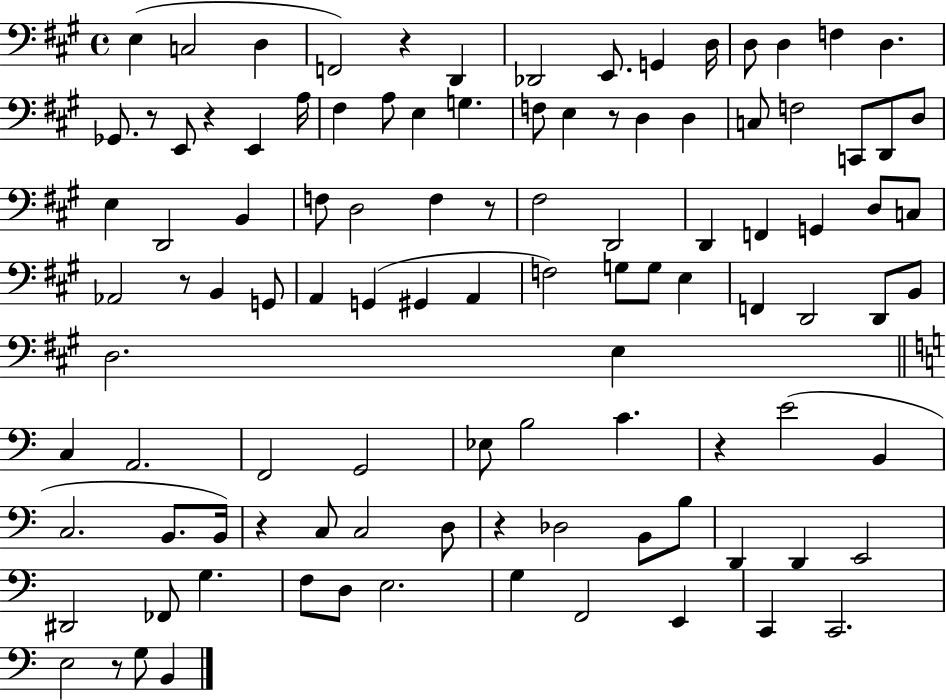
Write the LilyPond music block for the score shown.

{
  \clef bass
  \time 4/4
  \defaultTimeSignature
  \key a \major
  e4( c2 d4 | f,2) r4 d,4 | des,2 e,8. g,4 d16 | d8 d4 f4 d4. | \break ges,8. r8 e,8 r4 e,4 a16 | fis4 a8 e4 g4. | f8 e4 r8 d4 d4 | c8 f2 c,8 d,8 d8 | \break e4 d,2 b,4 | f8 d2 f4 r8 | fis2 d,2 | d,4 f,4 g,4 d8 c8 | \break aes,2 r8 b,4 g,8 | a,4 g,4( gis,4 a,4 | f2) g8 g8 e4 | f,4 d,2 d,8 b,8 | \break d2. e4 | \bar "||" \break \key a \minor c4 a,2. | f,2 g,2 | ees8 b2 c'4. | r4 e'2( b,4 | \break c2. b,8. b,16) | r4 c8 c2 d8 | r4 des2 b,8 b8 | d,4 d,4 e,2 | \break dis,2 fes,8 g4. | f8 d8 e2. | g4 f,2 e,4 | c,4 c,2. | \break e2 r8 g8 b,4 | \bar "|."
}